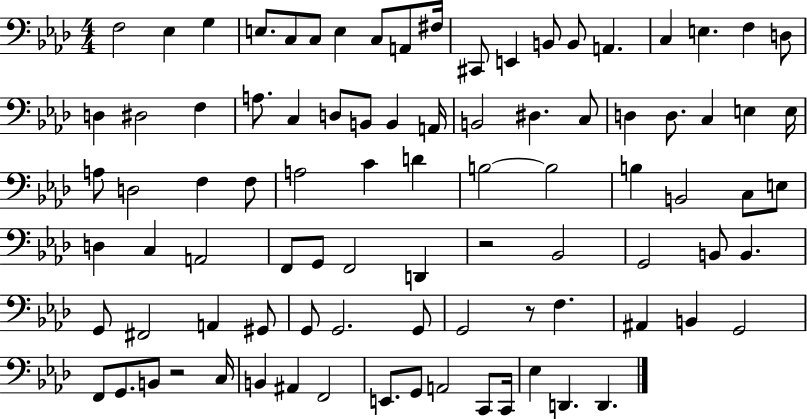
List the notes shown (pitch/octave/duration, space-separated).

F3/h Eb3/q G3/q E3/e. C3/e C3/e E3/q C3/e A2/e F#3/s C#2/e E2/q B2/e B2/e A2/q. C3/q E3/q. F3/q D3/e D3/q D#3/h F3/q A3/e. C3/q D3/e B2/e B2/q A2/s B2/h D#3/q. C3/e D3/q D3/e. C3/q E3/q E3/s A3/e D3/h F3/q F3/e A3/h C4/q D4/q B3/h B3/h B3/q B2/h C3/e E3/e D3/q C3/q A2/h F2/e G2/e F2/h D2/q R/h Bb2/h G2/h B2/e B2/q. G2/e F#2/h A2/q G#2/e G2/e G2/h. G2/e G2/h R/e F3/q. A#2/q B2/q G2/h F2/e G2/e. B2/e R/h C3/s B2/q A#2/q F2/h E2/e. G2/e A2/h C2/e C2/s Eb3/q D2/q. D2/q.